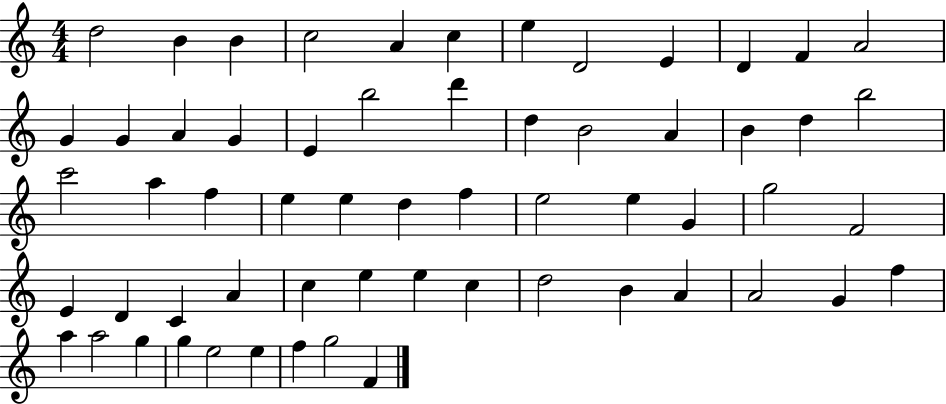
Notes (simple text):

D5/h B4/q B4/q C5/h A4/q C5/q E5/q D4/h E4/q D4/q F4/q A4/h G4/q G4/q A4/q G4/q E4/q B5/h D6/q D5/q B4/h A4/q B4/q D5/q B5/h C6/h A5/q F5/q E5/q E5/q D5/q F5/q E5/h E5/q G4/q G5/h F4/h E4/q D4/q C4/q A4/q C5/q E5/q E5/q C5/q D5/h B4/q A4/q A4/h G4/q F5/q A5/q A5/h G5/q G5/q E5/h E5/q F5/q G5/h F4/q